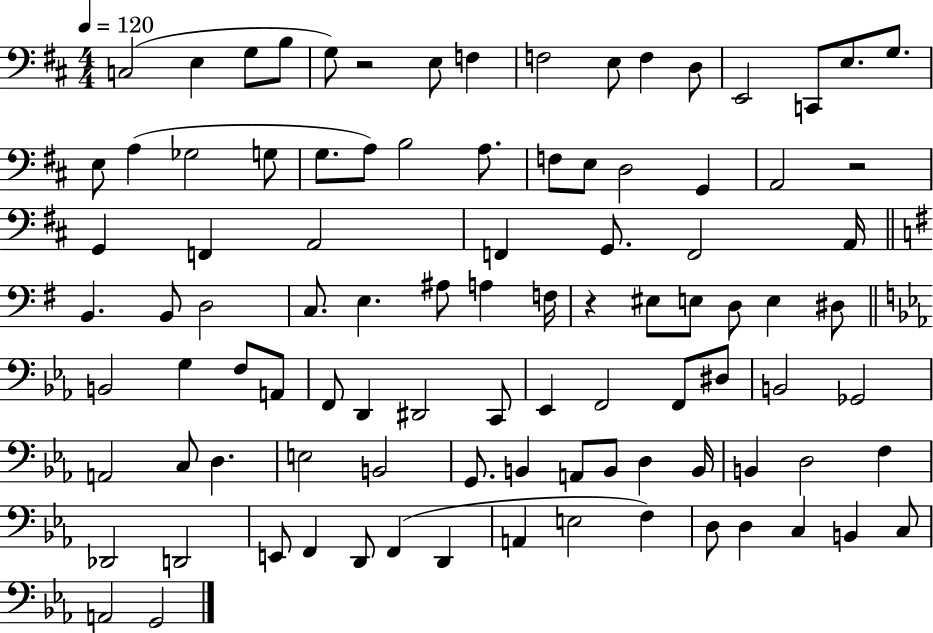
{
  \clef bass
  \numericTimeSignature
  \time 4/4
  \key d \major
  \tempo 4 = 120
  c2( e4 g8 b8 | g8) r2 e8 f4 | f2 e8 f4 d8 | e,2 c,8 e8. g8. | \break e8 a4( ges2 g8 | g8. a8) b2 a8. | f8 e8 d2 g,4 | a,2 r2 | \break g,4 f,4 a,2 | f,4 g,8. f,2 a,16 | \bar "||" \break \key g \major b,4. b,8 d2 | c8. e4. ais8 a4 f16 | r4 eis8 e8 d8 e4 dis8 | \bar "||" \break \key ees \major b,2 g4 f8 a,8 | f,8 d,4 dis,2 c,8 | ees,4 f,2 f,8 dis8 | b,2 ges,2 | \break a,2 c8 d4. | e2 b,2 | g,8. b,4 a,8 b,8 d4 b,16 | b,4 d2 f4 | \break des,2 d,2 | e,8 f,4 d,8 f,4( d,4 | a,4 e2 f4) | d8 d4 c4 b,4 c8 | \break a,2 g,2 | \bar "|."
}